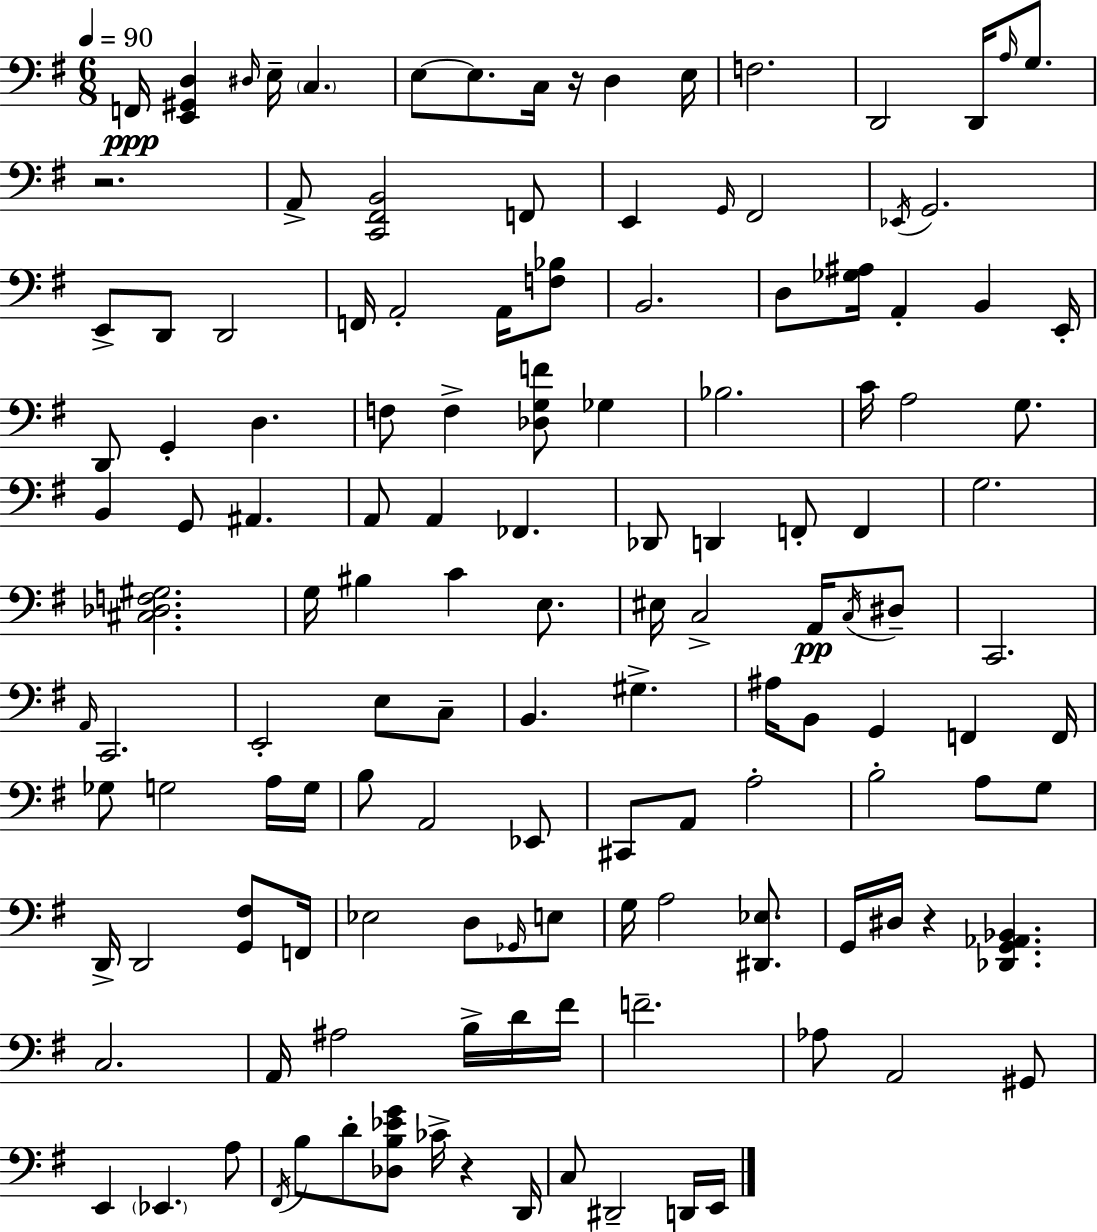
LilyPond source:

{
  \clef bass
  \numericTimeSignature
  \time 6/8
  \key g \major
  \tempo 4 = 90
  f,16\ppp <e, gis, d>4 \grace { dis16 } e16-- \parenthesize c4. | e8~ e8. c16 r16 d4 e16 | f2. | d,2 d,16 \grace { a16 } g8. | \break r2. | a,8-> <c, fis, b,>2 f,8 | e,4 \grace { g,16 } fis,2 | \acciaccatura { ees,16 } g,2. | \break e,8-> d,8 d,2 | f,16 a,2-. a,16 <f bes>8 | b,2. | d8 <ges ais>16 a,4-. b,4 e,16-. | \break d,8 g,4-. d4. | f8 f4-> <des g f'>8 ges4 | bes2. | c'16 a2 g8. | \break b,4 g,8 ais,4. | a,8 a,4 fes,4. | des,8 d,4 f,8-. f,4 | g2. | \break <cis des f gis>2. | g16 bis4 c'4 e8. | eis16 c2-> a,16\pp \acciaccatura { c16 } dis8-- | c,2. | \break \grace { a,16 } c,2. | e,2-. e8 c8-- | b,4. gis4.-> | ais16 b,8 g,4 f,4 f,16 | \break ges8 g2 a16 g16 | b8 a,2 ees,8 | cis,8 a,8 a2-. | b2-. a8 g8 | \break d,16-> d,2 <g, fis>8 f,16 | ees2 d8 \grace { ges,16 } e8 | g16 a2 <dis, ees>8. | g,16 dis16 r4 <des, g, aes, bes,>4. | \break c2. | a,16 ais2 b16-> d'16 fis'16 | f'2.-- | aes8 a,2 gis,8 | \break e,4 \parenthesize ees,4. a8 | \acciaccatura { fis,16 } b8 d'8-. <des b ees' g'>8 ces'16-> r4 d,16 | c8 dis,2-- d,16 e,16 | \bar "|."
}